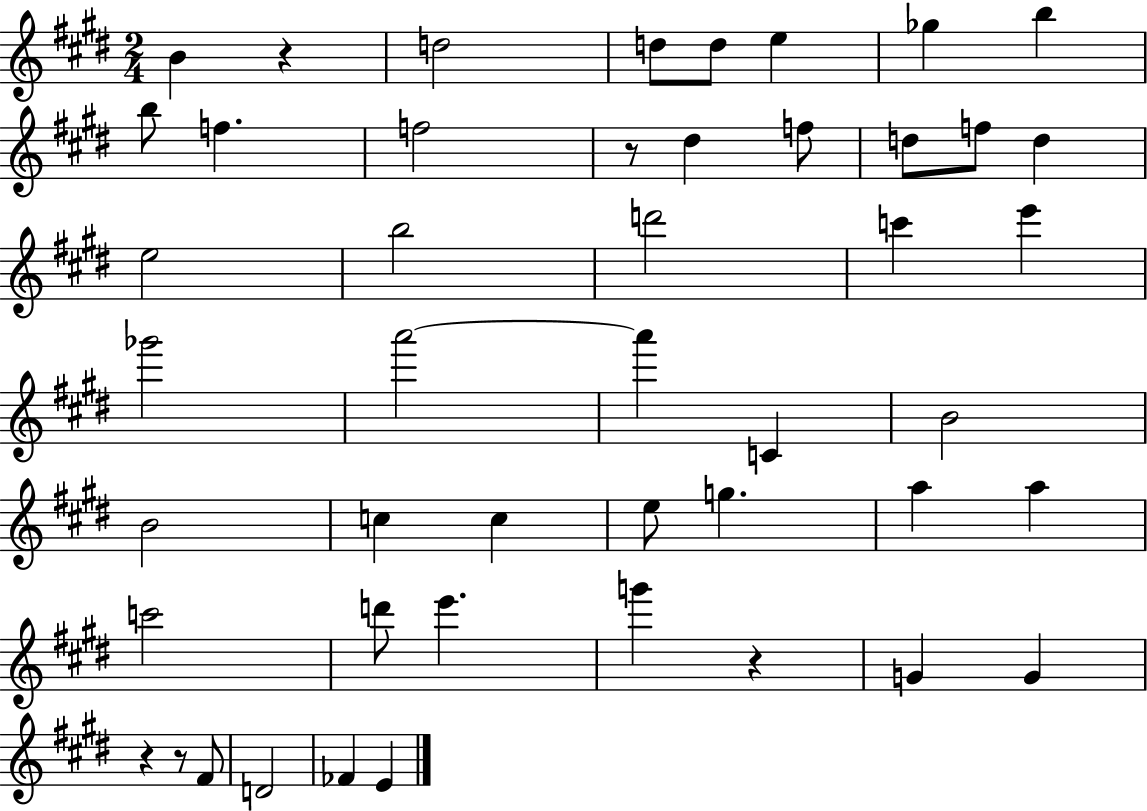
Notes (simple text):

B4/q R/q D5/h D5/e D5/e E5/q Gb5/q B5/q B5/e F5/q. F5/h R/e D#5/q F5/e D5/e F5/e D5/q E5/h B5/h D6/h C6/q E6/q Gb6/h A6/h A6/q C4/q B4/h B4/h C5/q C5/q E5/e G5/q. A5/q A5/q C6/h D6/e E6/q. G6/q R/q G4/q G4/q R/q R/e F#4/e D4/h Fb4/q E4/q